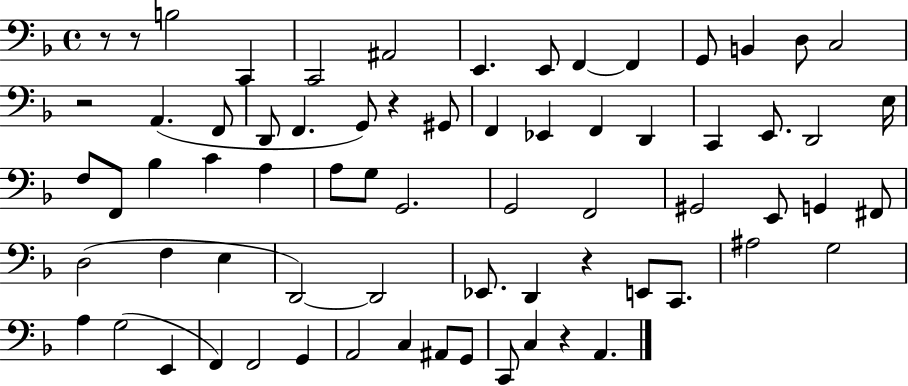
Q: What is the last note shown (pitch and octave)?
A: A2